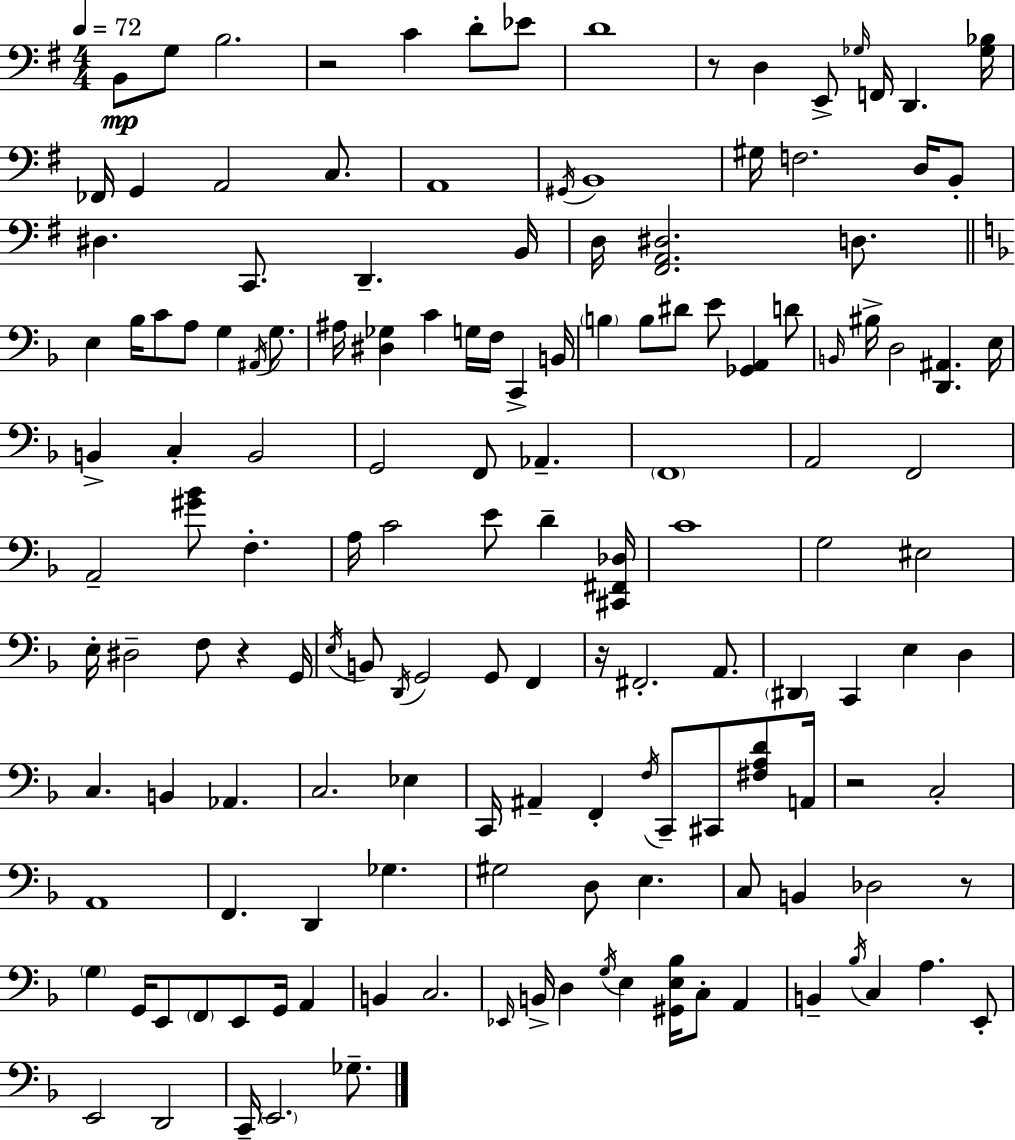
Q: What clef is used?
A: bass